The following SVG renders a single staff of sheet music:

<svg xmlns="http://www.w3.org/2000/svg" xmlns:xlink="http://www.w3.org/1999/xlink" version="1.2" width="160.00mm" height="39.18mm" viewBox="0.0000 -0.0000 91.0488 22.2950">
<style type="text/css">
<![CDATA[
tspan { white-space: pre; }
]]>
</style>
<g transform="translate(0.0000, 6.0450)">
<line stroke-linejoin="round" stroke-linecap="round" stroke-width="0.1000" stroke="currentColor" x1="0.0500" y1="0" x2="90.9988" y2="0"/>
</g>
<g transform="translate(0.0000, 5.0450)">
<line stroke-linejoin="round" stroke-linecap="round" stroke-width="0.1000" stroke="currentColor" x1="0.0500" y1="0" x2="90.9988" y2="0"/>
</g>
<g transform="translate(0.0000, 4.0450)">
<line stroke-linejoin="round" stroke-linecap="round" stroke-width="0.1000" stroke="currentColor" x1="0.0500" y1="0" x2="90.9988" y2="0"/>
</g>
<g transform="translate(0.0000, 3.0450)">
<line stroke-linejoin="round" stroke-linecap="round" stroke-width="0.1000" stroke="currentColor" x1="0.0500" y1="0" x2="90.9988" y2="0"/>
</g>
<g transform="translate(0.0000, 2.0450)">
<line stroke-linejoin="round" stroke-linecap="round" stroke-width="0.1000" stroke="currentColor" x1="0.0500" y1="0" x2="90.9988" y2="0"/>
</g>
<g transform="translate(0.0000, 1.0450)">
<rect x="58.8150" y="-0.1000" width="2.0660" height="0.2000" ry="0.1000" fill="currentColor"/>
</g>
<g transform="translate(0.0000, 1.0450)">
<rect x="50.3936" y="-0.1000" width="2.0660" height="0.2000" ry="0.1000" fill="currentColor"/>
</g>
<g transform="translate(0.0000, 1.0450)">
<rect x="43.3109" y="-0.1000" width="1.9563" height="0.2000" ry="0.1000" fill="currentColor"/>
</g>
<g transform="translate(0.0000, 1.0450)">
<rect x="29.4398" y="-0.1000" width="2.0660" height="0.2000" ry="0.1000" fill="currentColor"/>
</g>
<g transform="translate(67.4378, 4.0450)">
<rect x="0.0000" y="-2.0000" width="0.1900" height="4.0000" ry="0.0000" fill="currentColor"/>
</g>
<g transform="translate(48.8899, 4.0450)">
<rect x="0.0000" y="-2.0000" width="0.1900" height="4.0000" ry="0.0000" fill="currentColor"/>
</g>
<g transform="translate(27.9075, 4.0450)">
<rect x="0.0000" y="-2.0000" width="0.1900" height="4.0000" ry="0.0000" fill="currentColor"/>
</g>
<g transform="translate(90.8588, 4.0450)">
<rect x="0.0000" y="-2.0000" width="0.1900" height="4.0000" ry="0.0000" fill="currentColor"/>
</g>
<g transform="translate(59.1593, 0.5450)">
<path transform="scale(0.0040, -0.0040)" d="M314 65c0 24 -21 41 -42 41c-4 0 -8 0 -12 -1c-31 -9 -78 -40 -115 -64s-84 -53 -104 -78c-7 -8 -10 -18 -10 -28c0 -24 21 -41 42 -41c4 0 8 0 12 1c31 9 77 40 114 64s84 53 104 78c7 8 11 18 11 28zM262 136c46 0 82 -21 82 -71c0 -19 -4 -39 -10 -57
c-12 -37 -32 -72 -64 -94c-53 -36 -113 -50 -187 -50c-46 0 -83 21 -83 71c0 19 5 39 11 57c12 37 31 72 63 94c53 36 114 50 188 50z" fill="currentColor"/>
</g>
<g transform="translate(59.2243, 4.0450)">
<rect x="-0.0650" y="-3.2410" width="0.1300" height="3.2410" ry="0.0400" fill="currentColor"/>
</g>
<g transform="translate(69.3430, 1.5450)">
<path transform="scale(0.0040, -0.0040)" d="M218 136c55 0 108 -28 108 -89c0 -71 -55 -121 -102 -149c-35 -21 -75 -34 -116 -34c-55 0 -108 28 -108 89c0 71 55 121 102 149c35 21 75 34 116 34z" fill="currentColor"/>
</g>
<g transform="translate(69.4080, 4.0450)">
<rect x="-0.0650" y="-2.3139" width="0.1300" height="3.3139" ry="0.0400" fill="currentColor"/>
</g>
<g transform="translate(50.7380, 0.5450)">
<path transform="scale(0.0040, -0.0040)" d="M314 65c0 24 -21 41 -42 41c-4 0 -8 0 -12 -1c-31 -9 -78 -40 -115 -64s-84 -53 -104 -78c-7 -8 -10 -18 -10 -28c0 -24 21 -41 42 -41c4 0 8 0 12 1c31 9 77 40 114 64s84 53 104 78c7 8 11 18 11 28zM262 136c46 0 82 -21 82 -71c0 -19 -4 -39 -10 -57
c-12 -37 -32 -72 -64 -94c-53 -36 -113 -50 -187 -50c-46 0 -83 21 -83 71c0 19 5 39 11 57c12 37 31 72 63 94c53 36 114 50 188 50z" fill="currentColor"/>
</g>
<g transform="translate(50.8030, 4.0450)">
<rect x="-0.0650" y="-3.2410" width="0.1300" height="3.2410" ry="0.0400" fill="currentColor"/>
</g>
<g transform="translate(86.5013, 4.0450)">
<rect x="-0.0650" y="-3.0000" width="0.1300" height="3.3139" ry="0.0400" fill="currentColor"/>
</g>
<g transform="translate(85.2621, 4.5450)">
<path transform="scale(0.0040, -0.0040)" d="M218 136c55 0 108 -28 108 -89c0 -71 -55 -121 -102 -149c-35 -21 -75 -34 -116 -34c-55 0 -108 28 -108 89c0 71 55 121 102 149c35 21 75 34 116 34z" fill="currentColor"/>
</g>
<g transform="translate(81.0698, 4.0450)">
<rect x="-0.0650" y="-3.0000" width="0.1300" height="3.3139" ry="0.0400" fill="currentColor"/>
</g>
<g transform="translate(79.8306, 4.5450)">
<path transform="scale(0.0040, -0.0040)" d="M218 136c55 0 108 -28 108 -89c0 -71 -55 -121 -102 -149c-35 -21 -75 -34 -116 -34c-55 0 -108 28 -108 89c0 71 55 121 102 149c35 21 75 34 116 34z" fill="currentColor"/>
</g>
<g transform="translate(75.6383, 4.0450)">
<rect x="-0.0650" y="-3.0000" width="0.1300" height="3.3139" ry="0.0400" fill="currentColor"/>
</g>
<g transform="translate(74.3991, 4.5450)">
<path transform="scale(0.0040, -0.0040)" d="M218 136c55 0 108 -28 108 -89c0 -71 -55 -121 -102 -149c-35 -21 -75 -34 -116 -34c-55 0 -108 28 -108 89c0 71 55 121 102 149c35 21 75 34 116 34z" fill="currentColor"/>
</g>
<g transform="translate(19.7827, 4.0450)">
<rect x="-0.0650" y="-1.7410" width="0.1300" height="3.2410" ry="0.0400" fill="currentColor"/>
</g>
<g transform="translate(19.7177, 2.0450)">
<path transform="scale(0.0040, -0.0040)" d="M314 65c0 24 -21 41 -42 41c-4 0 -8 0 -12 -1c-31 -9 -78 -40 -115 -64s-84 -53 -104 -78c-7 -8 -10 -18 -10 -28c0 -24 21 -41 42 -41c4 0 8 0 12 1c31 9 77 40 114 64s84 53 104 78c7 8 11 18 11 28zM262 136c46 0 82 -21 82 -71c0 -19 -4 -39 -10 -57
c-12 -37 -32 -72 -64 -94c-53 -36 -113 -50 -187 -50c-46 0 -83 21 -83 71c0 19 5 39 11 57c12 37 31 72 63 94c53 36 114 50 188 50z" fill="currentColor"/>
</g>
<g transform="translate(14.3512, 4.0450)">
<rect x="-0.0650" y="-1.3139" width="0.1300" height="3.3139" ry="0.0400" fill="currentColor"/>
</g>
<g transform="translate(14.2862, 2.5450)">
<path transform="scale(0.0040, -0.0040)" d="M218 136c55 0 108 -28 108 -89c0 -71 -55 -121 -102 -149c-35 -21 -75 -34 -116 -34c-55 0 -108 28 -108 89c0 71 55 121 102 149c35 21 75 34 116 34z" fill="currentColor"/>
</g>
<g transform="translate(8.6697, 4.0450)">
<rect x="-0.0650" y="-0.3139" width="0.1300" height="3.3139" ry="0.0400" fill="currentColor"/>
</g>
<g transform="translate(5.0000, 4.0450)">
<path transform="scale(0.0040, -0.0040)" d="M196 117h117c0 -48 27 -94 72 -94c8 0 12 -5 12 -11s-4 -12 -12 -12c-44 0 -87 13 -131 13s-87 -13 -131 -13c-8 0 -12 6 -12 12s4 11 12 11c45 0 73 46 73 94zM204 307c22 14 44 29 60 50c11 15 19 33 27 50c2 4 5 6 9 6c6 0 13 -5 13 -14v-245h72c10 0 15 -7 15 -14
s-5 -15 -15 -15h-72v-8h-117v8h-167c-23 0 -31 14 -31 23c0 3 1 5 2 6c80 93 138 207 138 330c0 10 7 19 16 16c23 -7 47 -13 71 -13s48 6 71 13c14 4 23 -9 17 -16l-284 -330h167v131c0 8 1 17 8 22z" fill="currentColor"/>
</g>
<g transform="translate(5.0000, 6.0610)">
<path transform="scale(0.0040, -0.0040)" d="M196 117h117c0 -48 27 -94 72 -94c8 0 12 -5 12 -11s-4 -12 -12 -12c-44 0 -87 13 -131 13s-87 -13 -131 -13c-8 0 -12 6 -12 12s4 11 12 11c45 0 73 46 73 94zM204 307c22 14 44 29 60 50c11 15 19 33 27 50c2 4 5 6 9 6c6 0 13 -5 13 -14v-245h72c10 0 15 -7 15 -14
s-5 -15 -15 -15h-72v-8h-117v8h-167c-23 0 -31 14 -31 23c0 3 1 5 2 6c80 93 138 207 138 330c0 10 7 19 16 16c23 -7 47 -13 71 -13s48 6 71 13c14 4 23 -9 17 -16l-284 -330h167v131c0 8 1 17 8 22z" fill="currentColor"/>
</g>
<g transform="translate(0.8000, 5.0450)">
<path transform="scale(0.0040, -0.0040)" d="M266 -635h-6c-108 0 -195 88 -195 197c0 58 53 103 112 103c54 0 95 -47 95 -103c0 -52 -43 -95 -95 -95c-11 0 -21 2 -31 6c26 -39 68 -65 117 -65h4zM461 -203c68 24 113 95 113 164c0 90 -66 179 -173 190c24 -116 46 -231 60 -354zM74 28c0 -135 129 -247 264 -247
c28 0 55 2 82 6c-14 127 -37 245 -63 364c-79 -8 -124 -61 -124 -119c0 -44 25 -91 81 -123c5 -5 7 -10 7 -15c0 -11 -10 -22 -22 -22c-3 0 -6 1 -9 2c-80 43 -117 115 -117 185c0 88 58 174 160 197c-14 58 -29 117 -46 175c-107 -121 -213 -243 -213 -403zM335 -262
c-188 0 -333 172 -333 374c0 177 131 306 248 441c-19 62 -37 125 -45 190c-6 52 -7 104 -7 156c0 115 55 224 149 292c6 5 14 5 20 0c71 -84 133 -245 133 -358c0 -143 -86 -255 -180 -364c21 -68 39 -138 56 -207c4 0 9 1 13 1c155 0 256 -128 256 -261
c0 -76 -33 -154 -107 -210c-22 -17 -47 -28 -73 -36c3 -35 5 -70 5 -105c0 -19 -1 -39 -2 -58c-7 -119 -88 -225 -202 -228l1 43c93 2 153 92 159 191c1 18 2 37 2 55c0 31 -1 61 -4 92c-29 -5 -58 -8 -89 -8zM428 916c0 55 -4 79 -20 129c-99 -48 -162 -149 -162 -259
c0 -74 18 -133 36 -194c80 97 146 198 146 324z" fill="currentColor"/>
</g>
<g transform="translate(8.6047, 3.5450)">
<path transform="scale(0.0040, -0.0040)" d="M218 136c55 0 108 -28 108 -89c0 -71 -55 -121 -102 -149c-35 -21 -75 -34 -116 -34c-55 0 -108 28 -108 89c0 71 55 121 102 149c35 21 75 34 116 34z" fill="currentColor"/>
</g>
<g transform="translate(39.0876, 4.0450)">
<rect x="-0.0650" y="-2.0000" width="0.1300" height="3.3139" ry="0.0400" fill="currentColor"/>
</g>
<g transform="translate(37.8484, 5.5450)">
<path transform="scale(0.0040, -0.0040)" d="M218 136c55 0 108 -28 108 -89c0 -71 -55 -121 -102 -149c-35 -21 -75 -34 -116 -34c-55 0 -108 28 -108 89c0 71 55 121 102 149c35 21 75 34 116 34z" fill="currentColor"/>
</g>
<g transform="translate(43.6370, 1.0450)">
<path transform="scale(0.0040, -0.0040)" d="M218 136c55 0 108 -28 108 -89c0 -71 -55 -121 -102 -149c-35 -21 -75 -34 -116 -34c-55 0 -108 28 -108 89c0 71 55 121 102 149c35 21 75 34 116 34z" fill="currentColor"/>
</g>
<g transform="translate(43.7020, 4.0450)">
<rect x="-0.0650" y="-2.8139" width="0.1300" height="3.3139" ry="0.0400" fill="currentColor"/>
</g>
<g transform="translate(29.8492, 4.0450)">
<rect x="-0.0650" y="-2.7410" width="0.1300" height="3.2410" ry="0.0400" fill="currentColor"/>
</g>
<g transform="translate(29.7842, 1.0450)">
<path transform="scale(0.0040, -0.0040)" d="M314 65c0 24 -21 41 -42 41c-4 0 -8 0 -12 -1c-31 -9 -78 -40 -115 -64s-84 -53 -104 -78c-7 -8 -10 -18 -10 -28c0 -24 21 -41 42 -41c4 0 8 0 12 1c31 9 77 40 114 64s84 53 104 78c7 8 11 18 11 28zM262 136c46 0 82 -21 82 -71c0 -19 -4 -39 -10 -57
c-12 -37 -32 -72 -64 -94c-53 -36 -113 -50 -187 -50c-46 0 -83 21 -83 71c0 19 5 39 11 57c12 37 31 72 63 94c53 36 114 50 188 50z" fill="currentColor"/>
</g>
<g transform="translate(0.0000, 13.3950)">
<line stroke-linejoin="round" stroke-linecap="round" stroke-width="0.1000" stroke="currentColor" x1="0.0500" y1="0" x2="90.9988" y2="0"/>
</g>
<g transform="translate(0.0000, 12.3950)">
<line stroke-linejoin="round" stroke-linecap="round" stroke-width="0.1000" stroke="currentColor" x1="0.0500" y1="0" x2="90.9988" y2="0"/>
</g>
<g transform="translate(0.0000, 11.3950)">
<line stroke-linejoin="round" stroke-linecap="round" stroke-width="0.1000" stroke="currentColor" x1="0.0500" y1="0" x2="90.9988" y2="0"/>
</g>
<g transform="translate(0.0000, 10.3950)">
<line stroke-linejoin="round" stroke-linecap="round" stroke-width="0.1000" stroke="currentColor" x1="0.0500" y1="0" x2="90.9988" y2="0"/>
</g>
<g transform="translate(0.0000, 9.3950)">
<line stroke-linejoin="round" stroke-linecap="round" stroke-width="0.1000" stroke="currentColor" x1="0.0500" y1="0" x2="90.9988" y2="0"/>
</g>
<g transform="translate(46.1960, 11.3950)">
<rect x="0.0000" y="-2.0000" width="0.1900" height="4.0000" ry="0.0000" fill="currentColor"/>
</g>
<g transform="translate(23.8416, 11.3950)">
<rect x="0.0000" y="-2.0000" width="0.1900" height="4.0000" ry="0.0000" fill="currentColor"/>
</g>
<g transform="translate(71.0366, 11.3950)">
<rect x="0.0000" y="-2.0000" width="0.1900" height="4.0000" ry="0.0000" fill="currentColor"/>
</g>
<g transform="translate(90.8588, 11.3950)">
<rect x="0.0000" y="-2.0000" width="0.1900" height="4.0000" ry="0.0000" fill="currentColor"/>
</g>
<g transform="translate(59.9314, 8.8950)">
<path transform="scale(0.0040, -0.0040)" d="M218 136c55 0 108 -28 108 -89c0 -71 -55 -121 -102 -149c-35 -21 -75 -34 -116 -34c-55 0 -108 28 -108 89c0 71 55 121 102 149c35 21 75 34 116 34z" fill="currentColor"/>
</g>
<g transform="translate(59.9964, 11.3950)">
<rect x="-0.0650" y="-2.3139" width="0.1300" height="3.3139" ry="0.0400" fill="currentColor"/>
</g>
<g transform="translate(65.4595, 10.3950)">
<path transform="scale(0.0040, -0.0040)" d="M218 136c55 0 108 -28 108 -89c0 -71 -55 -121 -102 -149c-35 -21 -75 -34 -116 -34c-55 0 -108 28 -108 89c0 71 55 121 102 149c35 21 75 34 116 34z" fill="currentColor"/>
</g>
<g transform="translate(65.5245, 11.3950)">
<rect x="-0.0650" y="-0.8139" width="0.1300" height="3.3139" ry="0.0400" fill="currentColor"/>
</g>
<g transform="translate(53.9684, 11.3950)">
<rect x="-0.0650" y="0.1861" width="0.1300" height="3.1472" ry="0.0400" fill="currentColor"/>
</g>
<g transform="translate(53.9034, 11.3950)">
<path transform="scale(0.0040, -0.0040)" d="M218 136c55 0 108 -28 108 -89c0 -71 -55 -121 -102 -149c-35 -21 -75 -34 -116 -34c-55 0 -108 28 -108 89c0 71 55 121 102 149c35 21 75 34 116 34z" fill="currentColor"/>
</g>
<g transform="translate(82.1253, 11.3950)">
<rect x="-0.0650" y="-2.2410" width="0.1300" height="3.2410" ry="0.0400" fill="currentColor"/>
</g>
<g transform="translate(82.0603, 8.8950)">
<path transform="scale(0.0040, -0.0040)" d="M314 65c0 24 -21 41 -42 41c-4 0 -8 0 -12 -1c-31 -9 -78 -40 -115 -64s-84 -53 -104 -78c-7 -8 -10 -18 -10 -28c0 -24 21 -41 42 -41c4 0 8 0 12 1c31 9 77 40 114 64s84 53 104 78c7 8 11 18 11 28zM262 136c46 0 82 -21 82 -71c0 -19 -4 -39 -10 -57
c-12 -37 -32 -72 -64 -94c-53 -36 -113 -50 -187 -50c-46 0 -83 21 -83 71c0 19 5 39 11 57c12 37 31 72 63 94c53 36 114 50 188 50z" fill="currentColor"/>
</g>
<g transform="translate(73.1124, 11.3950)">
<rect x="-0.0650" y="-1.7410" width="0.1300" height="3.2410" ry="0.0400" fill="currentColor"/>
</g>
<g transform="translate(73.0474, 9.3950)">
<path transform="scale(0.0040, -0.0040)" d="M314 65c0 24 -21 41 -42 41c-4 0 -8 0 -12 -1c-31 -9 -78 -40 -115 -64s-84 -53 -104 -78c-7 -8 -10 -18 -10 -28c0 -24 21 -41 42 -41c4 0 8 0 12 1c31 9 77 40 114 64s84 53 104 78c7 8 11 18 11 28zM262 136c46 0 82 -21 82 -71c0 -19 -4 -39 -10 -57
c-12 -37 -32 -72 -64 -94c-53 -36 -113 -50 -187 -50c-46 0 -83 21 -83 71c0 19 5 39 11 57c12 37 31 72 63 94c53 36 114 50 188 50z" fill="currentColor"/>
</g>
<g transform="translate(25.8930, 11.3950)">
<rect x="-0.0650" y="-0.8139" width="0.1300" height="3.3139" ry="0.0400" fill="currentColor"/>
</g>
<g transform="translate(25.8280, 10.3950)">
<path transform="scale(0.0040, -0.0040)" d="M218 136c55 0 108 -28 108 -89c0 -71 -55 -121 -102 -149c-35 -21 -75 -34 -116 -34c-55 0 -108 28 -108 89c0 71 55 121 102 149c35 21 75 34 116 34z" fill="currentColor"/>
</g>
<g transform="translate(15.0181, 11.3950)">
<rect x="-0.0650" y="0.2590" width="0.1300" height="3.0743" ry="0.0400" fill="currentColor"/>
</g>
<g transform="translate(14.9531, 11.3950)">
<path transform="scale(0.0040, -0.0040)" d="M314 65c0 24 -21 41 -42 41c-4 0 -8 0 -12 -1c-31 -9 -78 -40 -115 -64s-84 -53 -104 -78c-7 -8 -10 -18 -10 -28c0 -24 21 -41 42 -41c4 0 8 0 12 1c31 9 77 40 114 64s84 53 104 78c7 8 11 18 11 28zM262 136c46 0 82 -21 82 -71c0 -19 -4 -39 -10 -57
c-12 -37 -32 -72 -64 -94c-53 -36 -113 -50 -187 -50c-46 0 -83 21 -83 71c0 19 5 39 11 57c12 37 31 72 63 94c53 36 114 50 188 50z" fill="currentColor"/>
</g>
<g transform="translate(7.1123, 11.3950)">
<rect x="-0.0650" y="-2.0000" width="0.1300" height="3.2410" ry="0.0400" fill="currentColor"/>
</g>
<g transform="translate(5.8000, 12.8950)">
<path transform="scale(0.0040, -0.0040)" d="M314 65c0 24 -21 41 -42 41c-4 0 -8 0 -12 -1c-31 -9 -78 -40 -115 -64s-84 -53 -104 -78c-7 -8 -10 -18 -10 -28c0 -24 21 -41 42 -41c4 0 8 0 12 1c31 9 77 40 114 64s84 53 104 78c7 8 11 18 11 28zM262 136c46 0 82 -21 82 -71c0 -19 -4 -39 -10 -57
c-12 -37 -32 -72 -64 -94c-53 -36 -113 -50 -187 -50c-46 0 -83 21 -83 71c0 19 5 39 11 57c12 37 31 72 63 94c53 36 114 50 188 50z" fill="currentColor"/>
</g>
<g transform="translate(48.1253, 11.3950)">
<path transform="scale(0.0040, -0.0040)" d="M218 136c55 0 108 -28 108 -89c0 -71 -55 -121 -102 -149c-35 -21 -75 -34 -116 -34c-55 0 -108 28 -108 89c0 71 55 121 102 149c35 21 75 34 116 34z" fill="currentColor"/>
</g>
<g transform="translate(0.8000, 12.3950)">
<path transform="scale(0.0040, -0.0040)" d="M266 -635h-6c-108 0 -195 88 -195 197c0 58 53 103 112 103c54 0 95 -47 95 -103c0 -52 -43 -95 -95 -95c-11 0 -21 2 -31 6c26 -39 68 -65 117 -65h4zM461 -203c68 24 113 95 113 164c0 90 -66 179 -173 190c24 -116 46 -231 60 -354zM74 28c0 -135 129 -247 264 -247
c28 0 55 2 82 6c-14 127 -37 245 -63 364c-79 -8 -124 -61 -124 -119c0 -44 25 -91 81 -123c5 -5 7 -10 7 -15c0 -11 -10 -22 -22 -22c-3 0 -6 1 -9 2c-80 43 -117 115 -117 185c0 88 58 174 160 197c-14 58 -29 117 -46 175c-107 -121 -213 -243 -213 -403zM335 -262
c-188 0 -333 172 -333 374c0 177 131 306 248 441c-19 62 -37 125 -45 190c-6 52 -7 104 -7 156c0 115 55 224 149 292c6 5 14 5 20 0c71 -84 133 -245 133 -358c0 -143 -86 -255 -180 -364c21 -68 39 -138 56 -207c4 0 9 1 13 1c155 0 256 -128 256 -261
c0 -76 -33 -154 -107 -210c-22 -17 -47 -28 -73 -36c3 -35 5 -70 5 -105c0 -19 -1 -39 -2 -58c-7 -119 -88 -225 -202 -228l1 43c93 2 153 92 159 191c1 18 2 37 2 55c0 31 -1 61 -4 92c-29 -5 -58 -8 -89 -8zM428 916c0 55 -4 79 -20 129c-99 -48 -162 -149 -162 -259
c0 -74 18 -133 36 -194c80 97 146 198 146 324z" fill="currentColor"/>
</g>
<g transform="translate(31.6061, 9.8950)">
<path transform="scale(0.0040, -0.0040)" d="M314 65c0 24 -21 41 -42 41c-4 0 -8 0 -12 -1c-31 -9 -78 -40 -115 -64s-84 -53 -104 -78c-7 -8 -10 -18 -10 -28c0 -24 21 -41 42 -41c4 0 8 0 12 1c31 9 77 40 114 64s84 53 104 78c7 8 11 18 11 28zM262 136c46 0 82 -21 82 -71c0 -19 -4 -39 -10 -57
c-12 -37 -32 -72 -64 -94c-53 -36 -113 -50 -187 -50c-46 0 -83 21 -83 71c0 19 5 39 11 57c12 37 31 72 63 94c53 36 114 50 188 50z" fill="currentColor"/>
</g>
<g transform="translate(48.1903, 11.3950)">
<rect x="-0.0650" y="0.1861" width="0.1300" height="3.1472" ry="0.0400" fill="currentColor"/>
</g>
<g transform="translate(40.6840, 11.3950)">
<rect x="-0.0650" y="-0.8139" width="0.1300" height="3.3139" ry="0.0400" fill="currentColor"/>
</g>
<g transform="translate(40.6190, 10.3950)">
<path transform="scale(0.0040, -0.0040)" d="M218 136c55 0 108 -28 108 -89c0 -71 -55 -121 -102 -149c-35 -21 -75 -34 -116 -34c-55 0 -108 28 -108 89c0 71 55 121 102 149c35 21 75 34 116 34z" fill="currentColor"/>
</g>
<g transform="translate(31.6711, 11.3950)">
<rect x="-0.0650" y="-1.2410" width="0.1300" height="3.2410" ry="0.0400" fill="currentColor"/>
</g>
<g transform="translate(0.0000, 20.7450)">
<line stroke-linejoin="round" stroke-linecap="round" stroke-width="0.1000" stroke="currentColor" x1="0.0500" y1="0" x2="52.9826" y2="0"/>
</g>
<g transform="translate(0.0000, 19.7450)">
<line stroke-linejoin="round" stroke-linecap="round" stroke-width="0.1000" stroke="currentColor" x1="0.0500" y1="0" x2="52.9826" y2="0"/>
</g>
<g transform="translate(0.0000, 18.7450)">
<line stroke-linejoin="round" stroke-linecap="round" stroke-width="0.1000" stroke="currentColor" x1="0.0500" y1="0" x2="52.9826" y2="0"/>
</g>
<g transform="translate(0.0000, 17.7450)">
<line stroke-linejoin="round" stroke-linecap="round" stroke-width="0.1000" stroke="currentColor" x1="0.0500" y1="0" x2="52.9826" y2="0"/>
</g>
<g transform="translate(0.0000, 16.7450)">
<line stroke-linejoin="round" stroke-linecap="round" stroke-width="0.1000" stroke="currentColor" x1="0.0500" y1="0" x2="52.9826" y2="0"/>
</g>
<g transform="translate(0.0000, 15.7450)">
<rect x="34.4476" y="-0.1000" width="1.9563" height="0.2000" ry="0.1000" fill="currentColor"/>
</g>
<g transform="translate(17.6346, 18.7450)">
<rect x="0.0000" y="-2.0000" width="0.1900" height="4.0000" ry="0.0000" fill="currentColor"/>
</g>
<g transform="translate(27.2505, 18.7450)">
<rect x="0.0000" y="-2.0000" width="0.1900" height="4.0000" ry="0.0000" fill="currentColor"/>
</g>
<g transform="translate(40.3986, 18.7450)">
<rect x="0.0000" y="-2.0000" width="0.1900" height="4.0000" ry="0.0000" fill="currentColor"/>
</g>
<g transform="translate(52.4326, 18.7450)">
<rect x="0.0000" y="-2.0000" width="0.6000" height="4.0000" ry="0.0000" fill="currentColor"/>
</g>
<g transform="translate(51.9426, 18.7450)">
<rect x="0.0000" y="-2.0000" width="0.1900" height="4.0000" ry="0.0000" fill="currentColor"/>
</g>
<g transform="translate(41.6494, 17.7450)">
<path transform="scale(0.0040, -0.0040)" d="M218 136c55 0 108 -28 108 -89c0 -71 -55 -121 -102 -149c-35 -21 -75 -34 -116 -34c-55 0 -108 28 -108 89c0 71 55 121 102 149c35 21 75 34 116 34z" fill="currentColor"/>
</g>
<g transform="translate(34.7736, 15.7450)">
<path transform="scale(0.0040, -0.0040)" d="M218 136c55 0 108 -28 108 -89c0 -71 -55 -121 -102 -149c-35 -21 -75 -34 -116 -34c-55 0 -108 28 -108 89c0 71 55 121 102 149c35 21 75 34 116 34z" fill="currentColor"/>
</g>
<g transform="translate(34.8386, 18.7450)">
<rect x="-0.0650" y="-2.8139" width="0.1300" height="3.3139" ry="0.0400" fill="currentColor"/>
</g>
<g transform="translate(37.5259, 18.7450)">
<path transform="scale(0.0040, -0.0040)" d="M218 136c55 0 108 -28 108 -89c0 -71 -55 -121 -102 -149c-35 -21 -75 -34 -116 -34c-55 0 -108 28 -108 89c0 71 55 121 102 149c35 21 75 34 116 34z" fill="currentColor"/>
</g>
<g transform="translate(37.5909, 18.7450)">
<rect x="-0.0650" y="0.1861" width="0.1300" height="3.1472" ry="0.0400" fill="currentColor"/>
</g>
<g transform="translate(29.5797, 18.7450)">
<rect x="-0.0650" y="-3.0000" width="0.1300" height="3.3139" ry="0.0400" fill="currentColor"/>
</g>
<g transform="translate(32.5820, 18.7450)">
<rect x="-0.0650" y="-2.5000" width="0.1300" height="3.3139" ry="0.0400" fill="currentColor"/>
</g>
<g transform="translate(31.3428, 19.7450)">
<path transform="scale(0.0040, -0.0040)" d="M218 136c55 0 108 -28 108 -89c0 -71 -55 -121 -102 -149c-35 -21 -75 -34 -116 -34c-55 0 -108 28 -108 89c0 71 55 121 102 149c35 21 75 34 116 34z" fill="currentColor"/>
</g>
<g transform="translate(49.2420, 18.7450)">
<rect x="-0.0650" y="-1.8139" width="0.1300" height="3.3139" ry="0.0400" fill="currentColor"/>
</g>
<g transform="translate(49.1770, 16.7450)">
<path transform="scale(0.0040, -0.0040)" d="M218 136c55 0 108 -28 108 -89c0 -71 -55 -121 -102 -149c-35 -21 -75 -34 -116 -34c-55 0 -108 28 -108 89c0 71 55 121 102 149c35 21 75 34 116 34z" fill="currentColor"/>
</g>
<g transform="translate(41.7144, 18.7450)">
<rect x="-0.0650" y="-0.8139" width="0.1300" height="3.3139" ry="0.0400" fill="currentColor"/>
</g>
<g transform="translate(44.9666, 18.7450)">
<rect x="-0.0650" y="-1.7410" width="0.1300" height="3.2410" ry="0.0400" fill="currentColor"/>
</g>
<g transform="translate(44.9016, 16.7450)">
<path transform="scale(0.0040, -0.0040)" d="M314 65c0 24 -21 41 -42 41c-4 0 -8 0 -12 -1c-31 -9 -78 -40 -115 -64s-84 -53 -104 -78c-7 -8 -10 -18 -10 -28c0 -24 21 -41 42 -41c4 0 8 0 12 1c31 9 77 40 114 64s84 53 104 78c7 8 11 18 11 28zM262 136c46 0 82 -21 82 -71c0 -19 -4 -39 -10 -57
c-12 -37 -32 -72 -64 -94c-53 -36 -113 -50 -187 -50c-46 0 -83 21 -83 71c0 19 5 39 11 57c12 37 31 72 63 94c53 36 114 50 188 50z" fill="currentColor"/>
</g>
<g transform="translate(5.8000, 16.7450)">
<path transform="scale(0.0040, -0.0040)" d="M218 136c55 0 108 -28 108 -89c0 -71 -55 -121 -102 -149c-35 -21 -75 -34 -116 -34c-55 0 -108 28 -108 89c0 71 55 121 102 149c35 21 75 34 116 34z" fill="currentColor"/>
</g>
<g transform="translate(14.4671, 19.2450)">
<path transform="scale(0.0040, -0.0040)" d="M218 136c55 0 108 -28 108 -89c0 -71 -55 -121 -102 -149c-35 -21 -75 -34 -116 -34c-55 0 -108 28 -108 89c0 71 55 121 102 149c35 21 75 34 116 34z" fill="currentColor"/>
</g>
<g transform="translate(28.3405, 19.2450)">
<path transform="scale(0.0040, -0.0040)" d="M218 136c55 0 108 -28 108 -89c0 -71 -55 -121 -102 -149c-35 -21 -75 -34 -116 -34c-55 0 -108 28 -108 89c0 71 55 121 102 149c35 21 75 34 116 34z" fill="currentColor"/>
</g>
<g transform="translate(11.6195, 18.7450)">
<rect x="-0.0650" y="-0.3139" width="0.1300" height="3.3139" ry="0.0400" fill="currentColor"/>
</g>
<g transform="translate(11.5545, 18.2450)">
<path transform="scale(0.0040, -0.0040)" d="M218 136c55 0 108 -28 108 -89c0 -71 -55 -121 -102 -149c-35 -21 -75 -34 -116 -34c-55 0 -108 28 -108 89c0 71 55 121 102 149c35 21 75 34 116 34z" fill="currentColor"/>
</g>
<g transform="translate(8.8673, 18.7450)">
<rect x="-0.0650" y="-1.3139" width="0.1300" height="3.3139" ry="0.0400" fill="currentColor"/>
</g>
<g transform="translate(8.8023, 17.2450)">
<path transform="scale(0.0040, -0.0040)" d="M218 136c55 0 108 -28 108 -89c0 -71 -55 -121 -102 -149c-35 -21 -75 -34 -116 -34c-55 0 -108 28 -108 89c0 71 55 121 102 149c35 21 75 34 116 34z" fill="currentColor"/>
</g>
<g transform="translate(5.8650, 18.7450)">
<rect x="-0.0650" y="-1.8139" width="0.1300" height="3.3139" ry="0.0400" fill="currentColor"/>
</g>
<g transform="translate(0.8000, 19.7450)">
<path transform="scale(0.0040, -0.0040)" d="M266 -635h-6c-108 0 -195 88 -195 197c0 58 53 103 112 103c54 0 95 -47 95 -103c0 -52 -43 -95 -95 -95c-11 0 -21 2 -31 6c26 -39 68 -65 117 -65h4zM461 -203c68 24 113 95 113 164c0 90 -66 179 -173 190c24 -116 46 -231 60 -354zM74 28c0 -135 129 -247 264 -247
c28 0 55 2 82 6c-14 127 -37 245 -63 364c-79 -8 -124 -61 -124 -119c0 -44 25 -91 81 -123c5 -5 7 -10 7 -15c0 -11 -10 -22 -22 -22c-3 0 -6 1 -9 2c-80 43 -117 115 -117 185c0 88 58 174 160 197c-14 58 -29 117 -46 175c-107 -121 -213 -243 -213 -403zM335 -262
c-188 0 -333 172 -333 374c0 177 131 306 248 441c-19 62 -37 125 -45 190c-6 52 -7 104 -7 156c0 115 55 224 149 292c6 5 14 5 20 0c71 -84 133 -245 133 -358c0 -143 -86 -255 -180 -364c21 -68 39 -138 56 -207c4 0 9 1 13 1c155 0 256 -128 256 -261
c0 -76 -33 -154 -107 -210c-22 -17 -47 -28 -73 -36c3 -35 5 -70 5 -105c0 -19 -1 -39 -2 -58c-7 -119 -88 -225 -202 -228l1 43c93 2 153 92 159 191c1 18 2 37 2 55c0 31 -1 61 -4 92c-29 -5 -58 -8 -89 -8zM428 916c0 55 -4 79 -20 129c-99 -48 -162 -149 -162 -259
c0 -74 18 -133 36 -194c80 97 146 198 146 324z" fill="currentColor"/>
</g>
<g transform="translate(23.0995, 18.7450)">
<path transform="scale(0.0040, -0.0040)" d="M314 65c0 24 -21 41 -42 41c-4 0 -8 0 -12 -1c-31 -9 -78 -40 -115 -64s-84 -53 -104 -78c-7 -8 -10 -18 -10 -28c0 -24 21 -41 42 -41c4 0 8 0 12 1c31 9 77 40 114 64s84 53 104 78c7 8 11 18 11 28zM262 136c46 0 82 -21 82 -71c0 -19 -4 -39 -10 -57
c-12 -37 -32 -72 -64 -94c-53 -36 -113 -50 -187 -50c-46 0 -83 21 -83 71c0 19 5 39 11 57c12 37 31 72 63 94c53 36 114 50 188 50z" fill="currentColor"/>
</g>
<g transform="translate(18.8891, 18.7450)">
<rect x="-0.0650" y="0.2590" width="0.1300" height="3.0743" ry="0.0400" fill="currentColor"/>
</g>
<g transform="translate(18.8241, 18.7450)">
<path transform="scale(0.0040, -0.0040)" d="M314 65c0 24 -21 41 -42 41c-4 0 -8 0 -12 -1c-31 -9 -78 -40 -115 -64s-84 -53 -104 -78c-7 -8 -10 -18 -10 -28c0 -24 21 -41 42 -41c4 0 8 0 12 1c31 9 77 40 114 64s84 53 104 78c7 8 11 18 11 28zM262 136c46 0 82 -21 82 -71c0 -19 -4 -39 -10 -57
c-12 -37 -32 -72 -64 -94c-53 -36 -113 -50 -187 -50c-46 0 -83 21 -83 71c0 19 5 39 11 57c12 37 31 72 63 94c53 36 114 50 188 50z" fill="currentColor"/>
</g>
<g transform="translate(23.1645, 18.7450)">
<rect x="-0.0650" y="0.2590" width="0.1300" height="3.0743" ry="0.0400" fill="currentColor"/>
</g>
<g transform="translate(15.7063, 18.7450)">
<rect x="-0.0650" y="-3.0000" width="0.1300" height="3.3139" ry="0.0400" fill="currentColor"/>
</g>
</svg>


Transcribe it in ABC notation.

X:1
T:
M:4/4
L:1/8
K:C
c2 e2 f4 | a4 F2 a2 | b4 b4 | g2 A2 A2 A2 |
F4 B4 | d2 e4 d2 | B2 B2 g2 d2 | f4 g4 |
f2 e2 c2 A2 | B4 B4 | A2 G2 a2 B2 | d2 f4 f2 |]